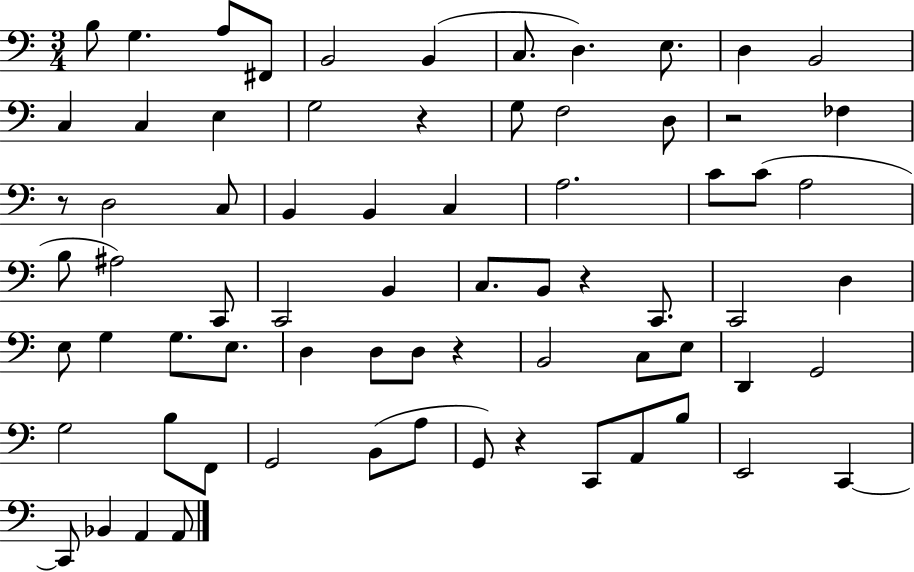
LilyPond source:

{
  \clef bass
  \numericTimeSignature
  \time 3/4
  \key c \major
  b8 g4. a8 fis,8 | b,2 b,4( | c8. d4.) e8. | d4 b,2 | \break c4 c4 e4 | g2 r4 | g8 f2 d8 | r2 fes4 | \break r8 d2 c8 | b,4 b,4 c4 | a2. | c'8 c'8( a2 | \break b8 ais2) c,8 | c,2 b,4 | c8. b,8 r4 c,8. | c,2 d4 | \break e8 g4 g8. e8. | d4 d8 d8 r4 | b,2 c8 e8 | d,4 g,2 | \break g2 b8 f,8 | g,2 b,8( a8 | g,8) r4 c,8 a,8 b8 | e,2 c,4~ | \break c,8 bes,4 a,4 a,8 | \bar "|."
}